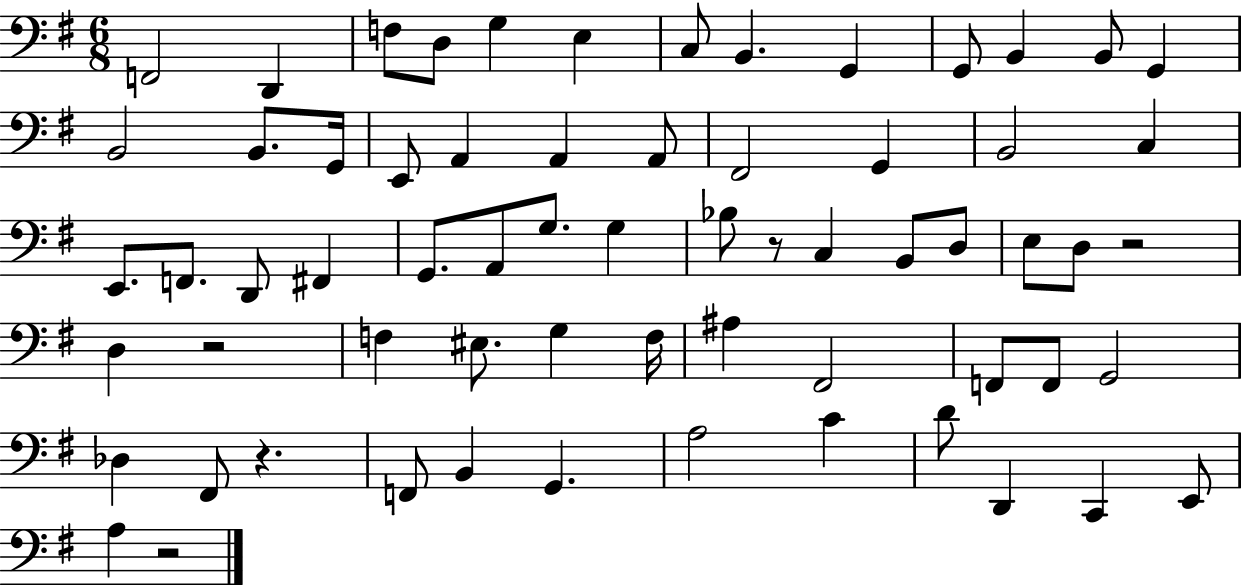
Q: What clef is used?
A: bass